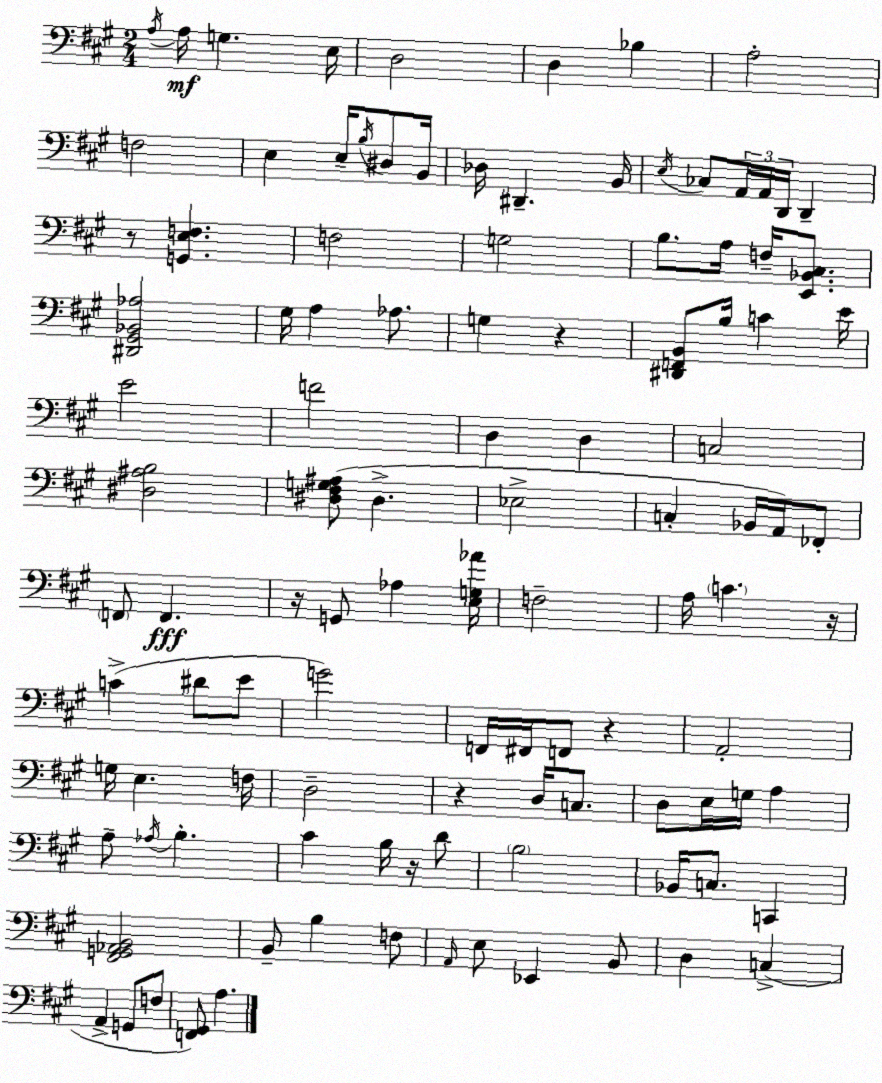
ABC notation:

X:1
T:
M:2/4
L:1/8
K:A clef=bass
{/A,/2} !mf!A,/2 =G,3 E,/2 | D,4 | D,2 _B,2 | .A,4 |
=F,4 | E,2 !tenuto!E,/2 {/B,/2} ^D, B,,/2 | _D,/2 !tenuto!^D,,3 B,,/2 | {/E,/2} _C, (3A,,/2 A,,/2 D,,/2 !tenuto!D,,2 |
z [=G,,E,=F,]3 | =F,4 | =G,4 | B,3/2 A,/2 !tenuto!=F,/2 [E,,_B,,C,]3/2 |
[^D,,G,,_B,,_A,]4 | G,/2 A,2 _A,3/2 | =G,2 z2 | [^D,,=F,,B,,] B,/2 =C2 E/2 |
E4 | =F4 | D,2 D,2 | =C,4 |
[^D,^A,B,]4 | ([^D,F,=G,^A,] !accent!^D,3 | !accent!_E,4 | .=C,2 _B,,/2 A,,/2) ._F,, |
=F,, !fff!=F,,3 | z/2 =G,, _A,2 [E,=G,_A]/2 | !tenuto!=F,4 | A,/2 =C3 z/2 |
(!accent!=C2 ^D E | =G4) | =F,,/2 ^F,,/2 =F,, z2 | .A,,4 |
=G,/2 E,3 =F,/2 | !tenuto!D,4 | z2 D,/2 =C,3/2 | D, E,/2 =G,/2 A,2 |
!tenuto!A, {/_A,/2} .B,3 | C2 B,/2 z/2 D | B,4 | _B,,/2 =C,3/2 =C,,2 |
[F,,=G,,_A,,B,,]4 | !tenuto!B,, B,2 =F, | {A,,/2} E, _E,,2 B,, | D,2 (!accent!=C,2 |
!accent!A,,2 =G,, =F, | [=F,,G,,]) A,3 |]